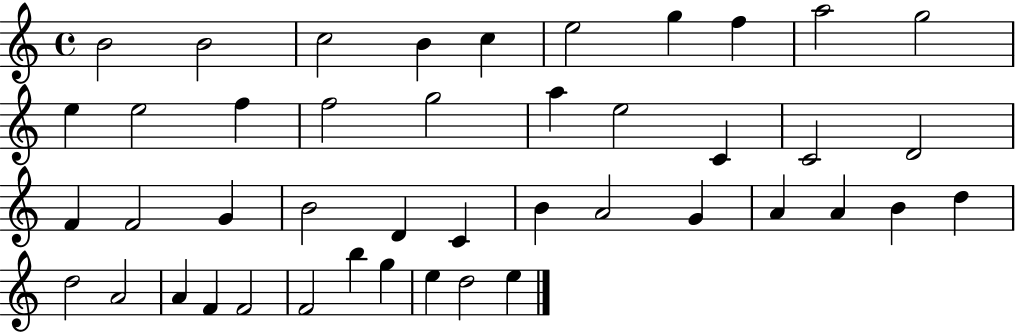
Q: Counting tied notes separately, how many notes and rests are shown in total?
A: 44